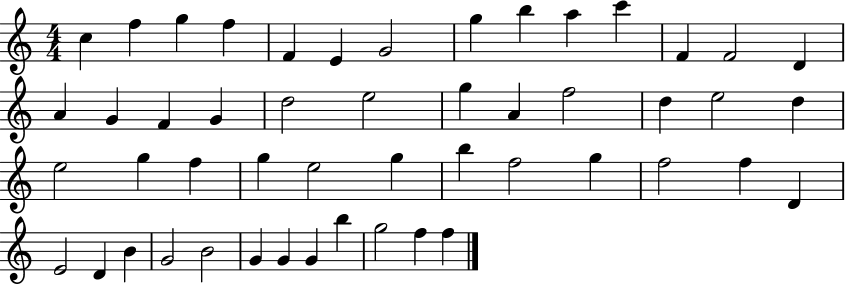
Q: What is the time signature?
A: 4/4